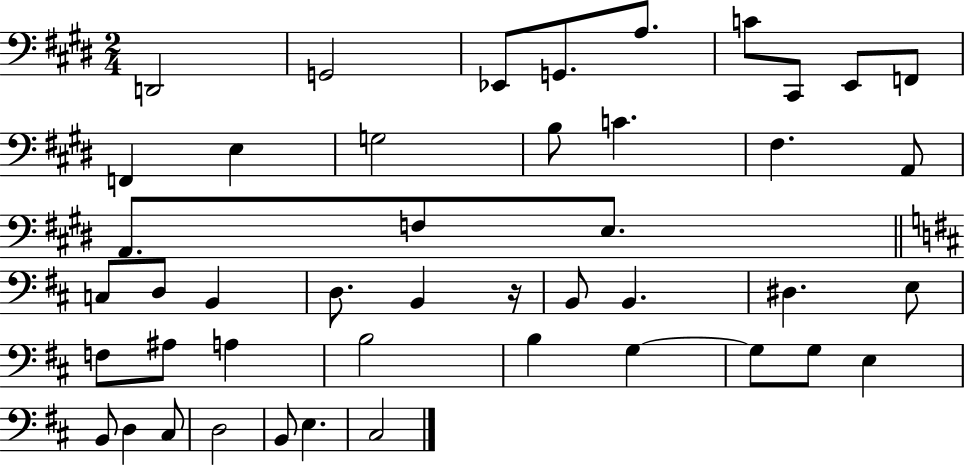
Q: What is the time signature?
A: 2/4